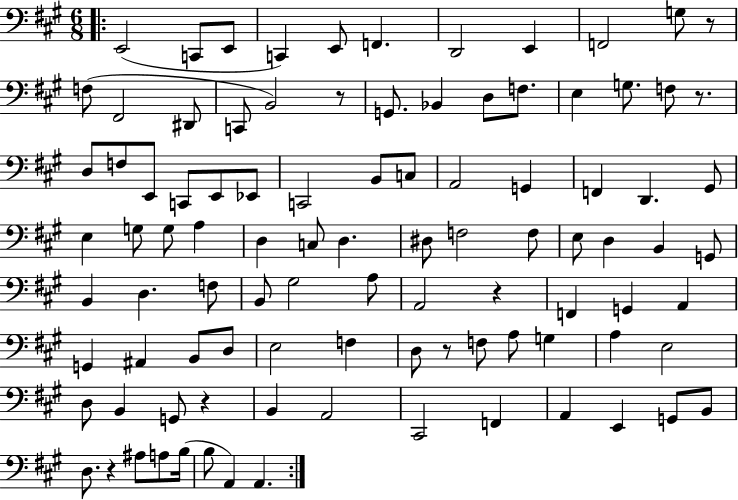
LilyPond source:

{
  \clef bass
  \numericTimeSignature
  \time 6/8
  \key a \major
  \repeat volta 2 { \bar ".|:" e,2( c,8 e,8 | c,4) e,8 f,4. | d,2 e,4 | f,2 g8 r8 | \break f8( fis,2 dis,8 | c,8 b,2) r8 | g,8. bes,4 d8 f8. | e4 g8. f8 r8. | \break d8 f8 e,8 c,8 e,8 ees,8 | c,2 b,8 c8 | a,2 g,4 | f,4 d,4. gis,8 | \break e4 g8 g8 a4 | d4 c8 d4. | dis8 f2 f8 | e8 d4 b,4 g,8 | \break b,4 d4. f8 | b,8 gis2 a8 | a,2 r4 | f,4 g,4 a,4 | \break g,4 ais,4 b,8 d8 | e2 f4 | d8 r8 f8 a8 g4 | a4 e2 | \break d8 b,4 g,8 r4 | b,4 a,2 | cis,2 f,4 | a,4 e,4 g,8 b,8 | \break d8. r4 ais8 a8 b16( | b8 a,4) a,4. | }
}